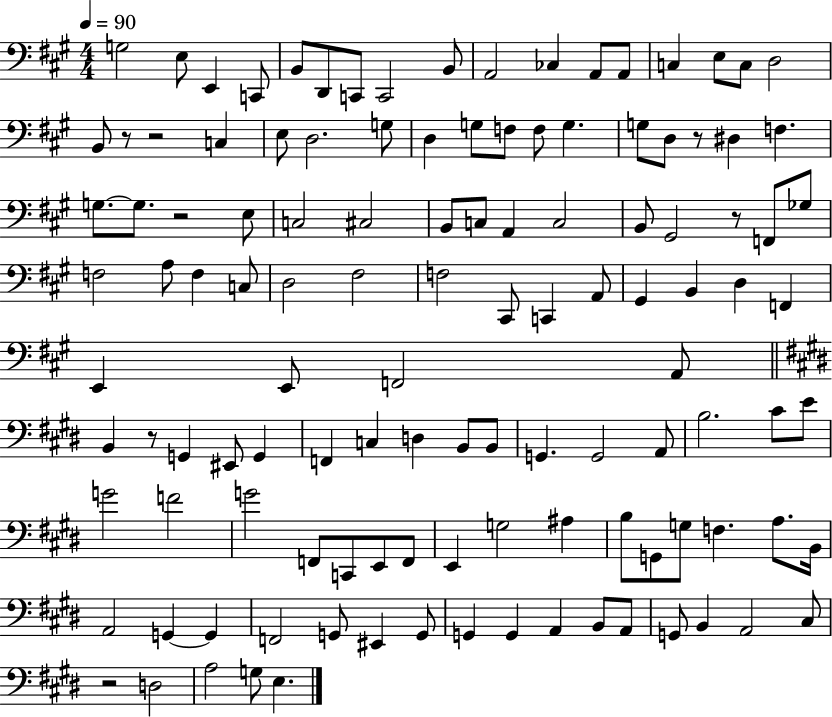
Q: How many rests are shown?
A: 7